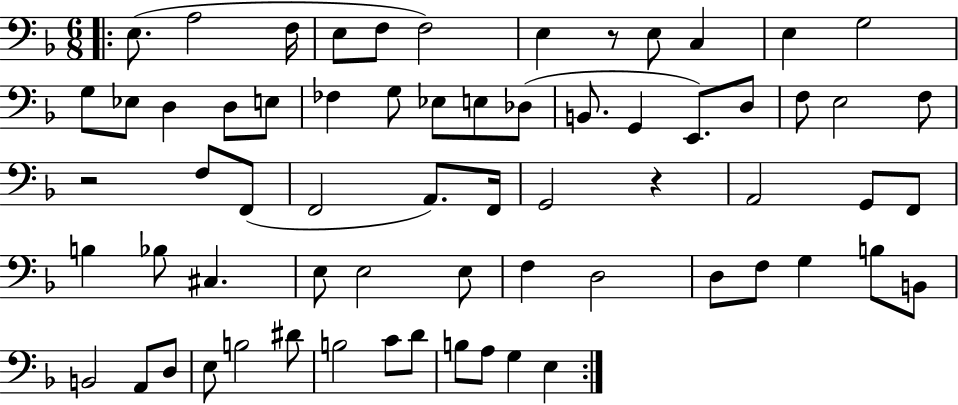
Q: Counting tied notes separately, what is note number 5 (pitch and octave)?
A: F3